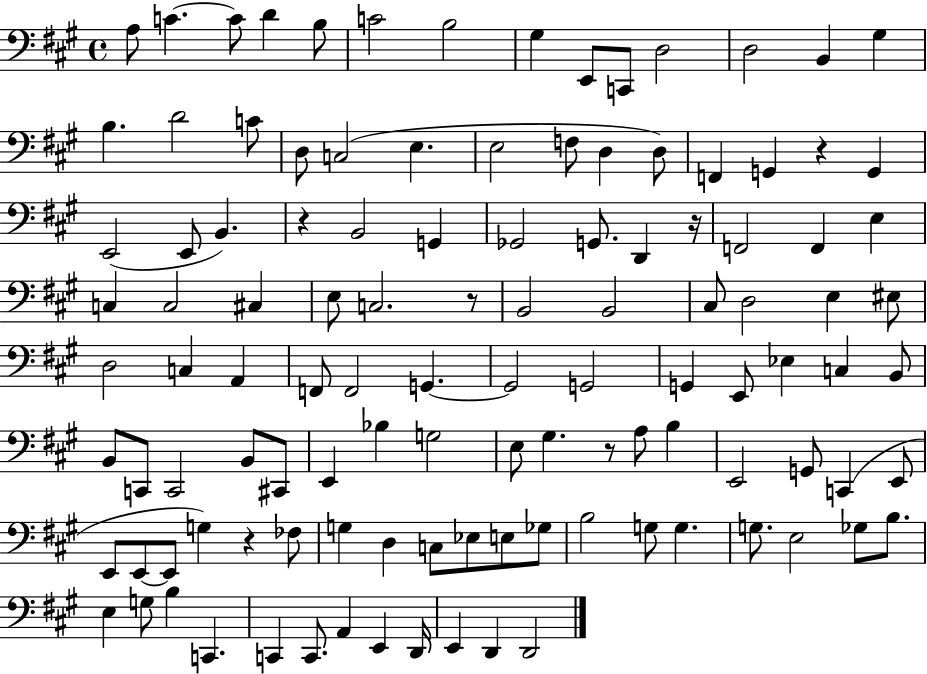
{
  \clef bass
  \time 4/4
  \defaultTimeSignature
  \key a \major
  a8 c'4.~ c'8 d'4 b8 | c'2 b2 | gis4 e,8 c,8 d2 | d2 b,4 gis4 | \break b4. d'2 c'8 | d8 c2( e4. | e2 f8 d4 d8) | f,4 g,4 r4 g,4 | \break e,2( e,8 b,4.) | r4 b,2 g,4 | ges,2 g,8. d,4 r16 | f,2 f,4 e4 | \break c4 c2 cis4 | e8 c2. r8 | b,2 b,2 | cis8 d2 e4 eis8 | \break d2 c4 a,4 | f,8 f,2 g,4.~ | g,2 g,2 | g,4 e,8 ees4 c4 b,8 | \break b,8 c,8 c,2 b,8 cis,8 | e,4 bes4 g2 | e8 gis4. r8 a8 b4 | e,2 g,8 c,4( e,8 | \break e,8 e,8~ e,8 g4) r4 fes8 | g4 d4 c8 ees8 e8 ges8 | b2 g8 g4. | g8. e2 ges8 b8. | \break e4 g8 b4 c,4. | c,4 c,8. a,4 e,4 d,16 | e,4 d,4 d,2 | \bar "|."
}